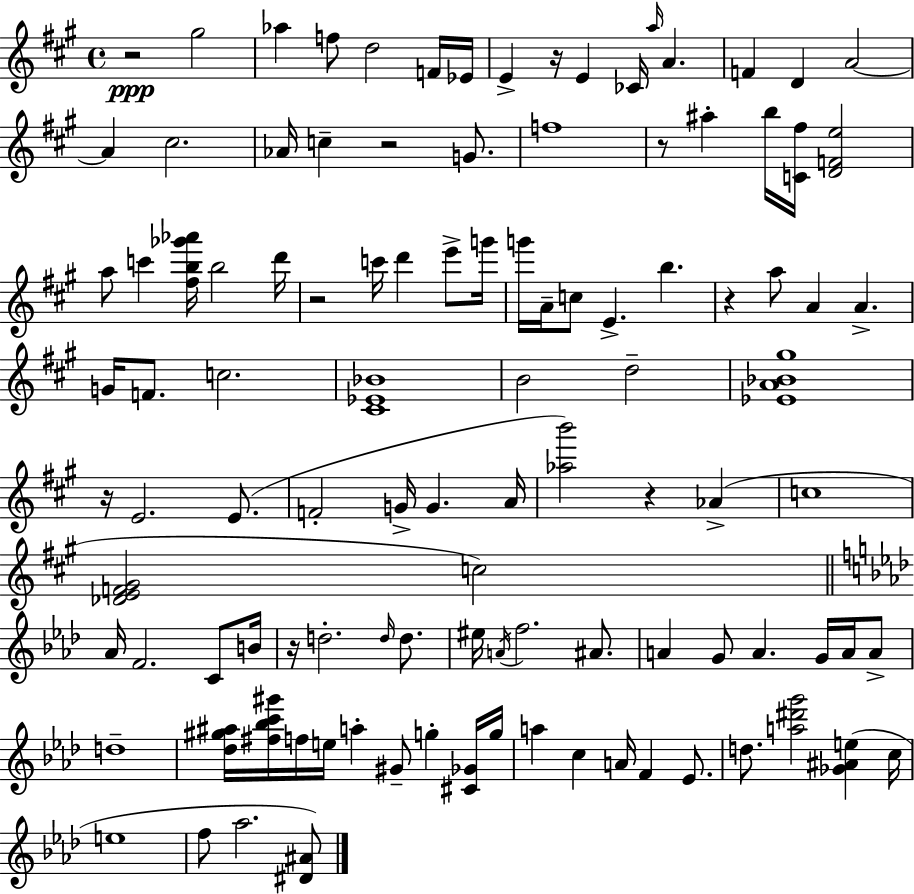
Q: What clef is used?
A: treble